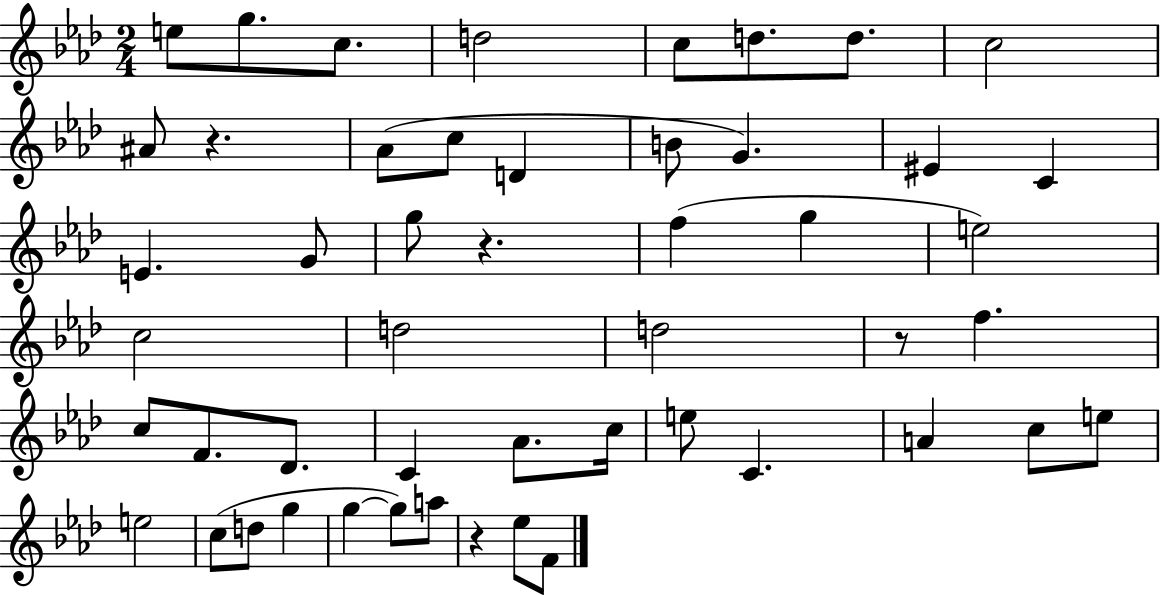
E5/e G5/e. C5/e. D5/h C5/e D5/e. D5/e. C5/h A#4/e R/q. Ab4/e C5/e D4/q B4/e G4/q. E#4/q C4/q E4/q. G4/e G5/e R/q. F5/q G5/q E5/h C5/h D5/h D5/h R/e F5/q. C5/e F4/e. Db4/e. C4/q Ab4/e. C5/s E5/e C4/q. A4/q C5/e E5/e E5/h C5/e D5/e G5/q G5/q G5/e A5/e R/q Eb5/e F4/e